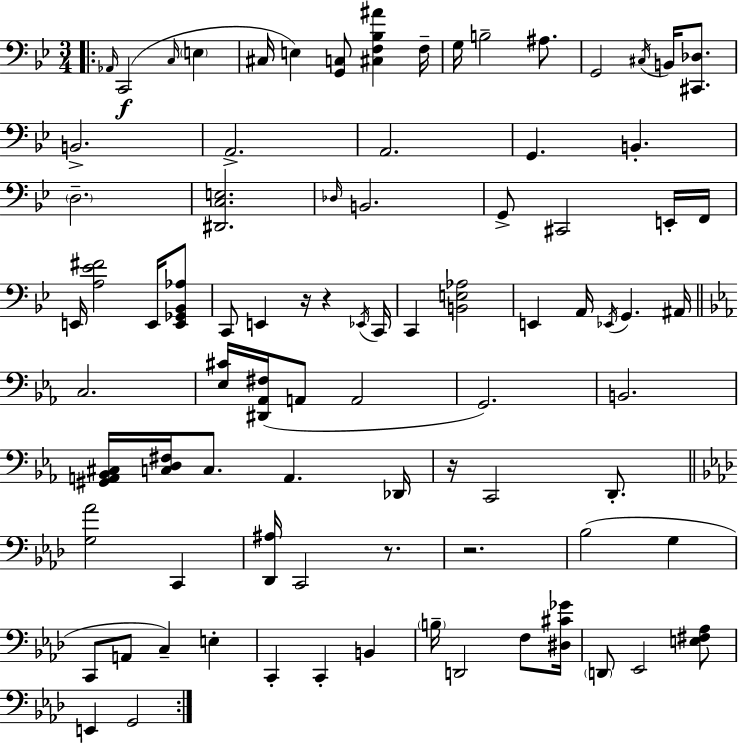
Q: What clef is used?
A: bass